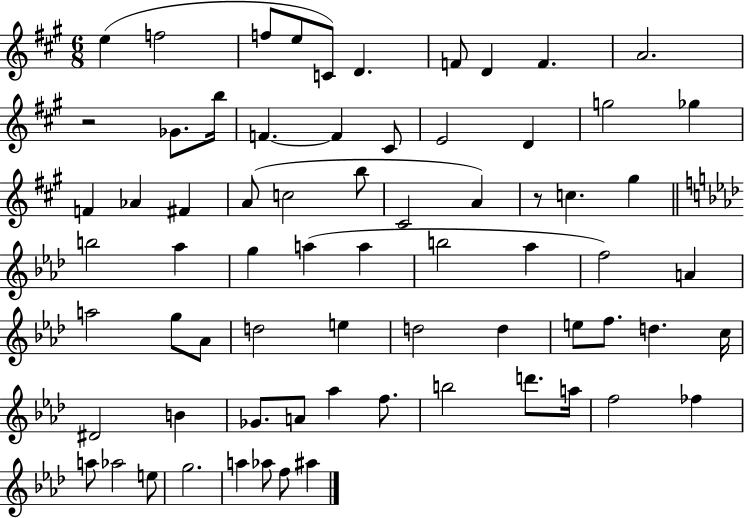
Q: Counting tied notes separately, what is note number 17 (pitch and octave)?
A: D4